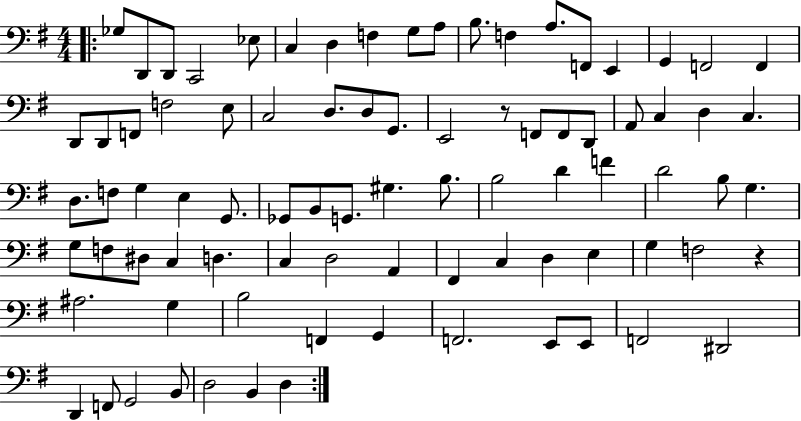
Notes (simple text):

Gb3/e D2/e D2/e C2/h Eb3/e C3/q D3/q F3/q G3/e A3/e B3/e. F3/q A3/e. F2/e E2/q G2/q F2/h F2/q D2/e D2/e F2/e F3/h E3/e C3/h D3/e. D3/e G2/e. E2/h R/e F2/e F2/e D2/e A2/e C3/q D3/q C3/q. D3/e. F3/e G3/q E3/q G2/e. Gb2/e B2/e G2/e. G#3/q. B3/e. B3/h D4/q F4/q D4/h B3/e G3/q. G3/e F3/e D#3/e C3/q D3/q. C3/q D3/h A2/q F#2/q C3/q D3/q E3/q G3/q F3/h R/q A#3/h. G3/q B3/h F2/q G2/q F2/h. E2/e E2/e F2/h D#2/h D2/q F2/e G2/h B2/e D3/h B2/q D3/q